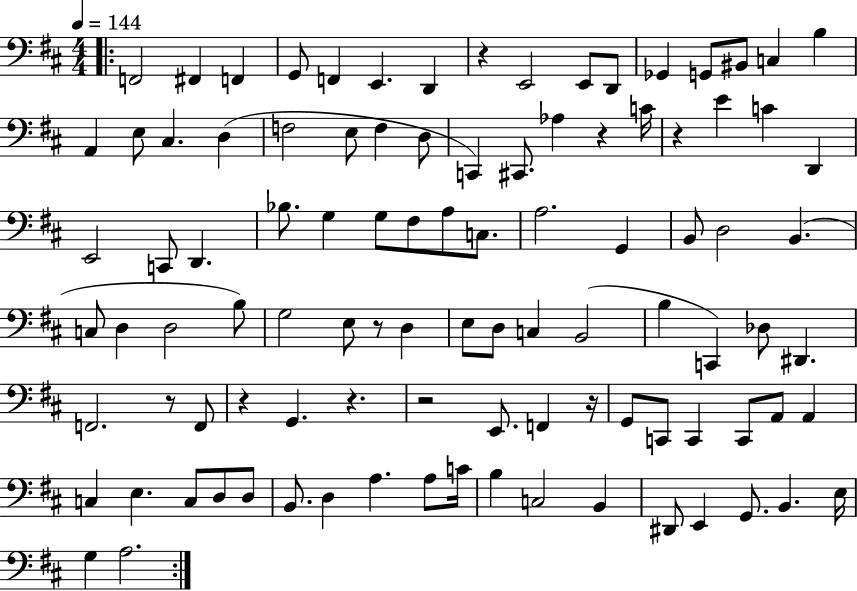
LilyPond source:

{
  \clef bass
  \numericTimeSignature
  \time 4/4
  \key d \major
  \tempo 4 = 144
  \repeat volta 2 { \bar ".|:" f,2 fis,4 f,4 | g,8 f,4 e,4. d,4 | r4 e,2 e,8 d,8 | ges,4 g,8 bis,8 c4 b4 | \break a,4 e8 cis4. d4( | f2 e8 f4 d8 | c,4) cis,8. aes4 r4 c'16 | r4 e'4 c'4 d,4 | \break e,2 c,8 d,4. | bes8. g4 g8 fis8 a8 c8. | a2. g,4 | b,8 d2 b,4.( | \break c8 d4 d2 b8) | g2 e8 r8 d4 | e8 d8 c4 b,2( | b4 c,4) des8 dis,4. | \break f,2. r8 f,8 | r4 g,4. r4. | r2 e,8. f,4 r16 | g,8 c,8 c,4 c,8 a,8 a,4 | \break c4 e4. c8 d8 d8 | b,8. d4 a4. a8 c'16 | b4 c2 b,4 | dis,8 e,4 g,8. b,4. e16 | \break g4 a2. | }
}